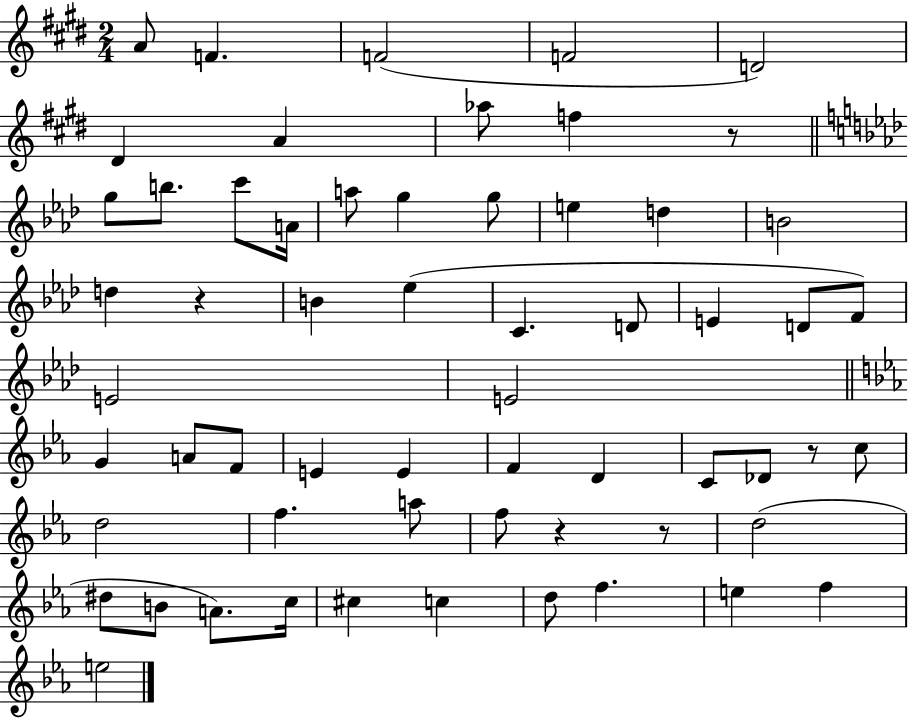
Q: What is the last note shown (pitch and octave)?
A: E5